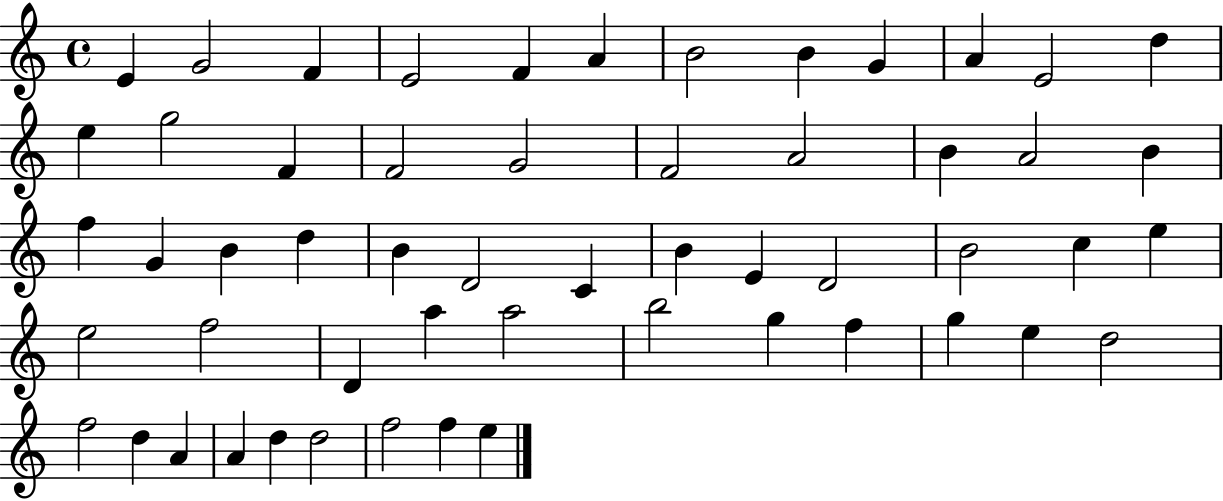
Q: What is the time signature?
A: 4/4